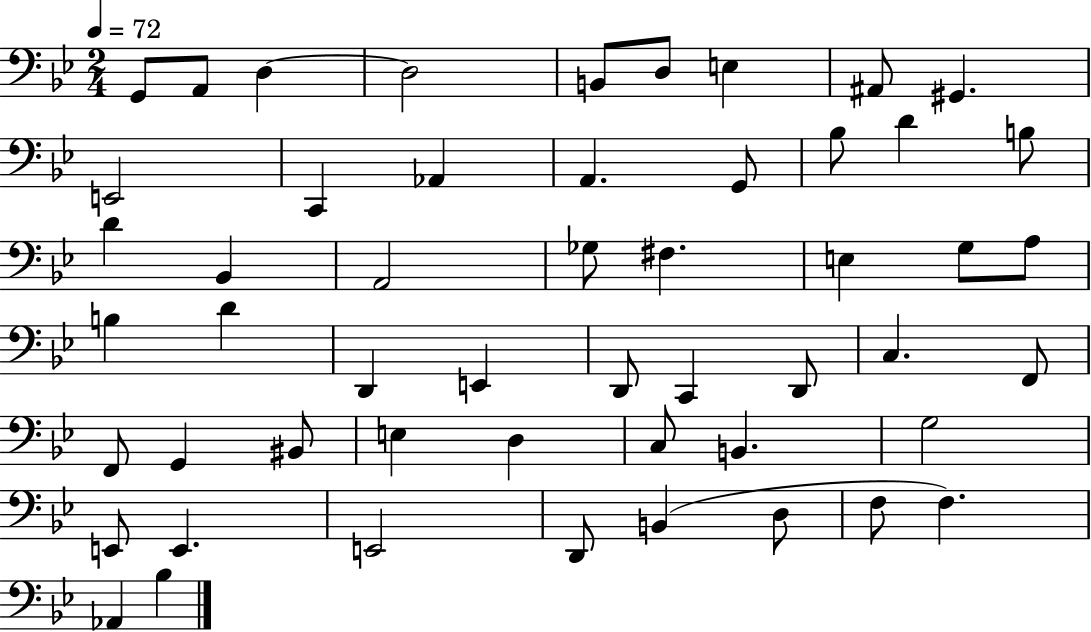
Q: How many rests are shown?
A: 0